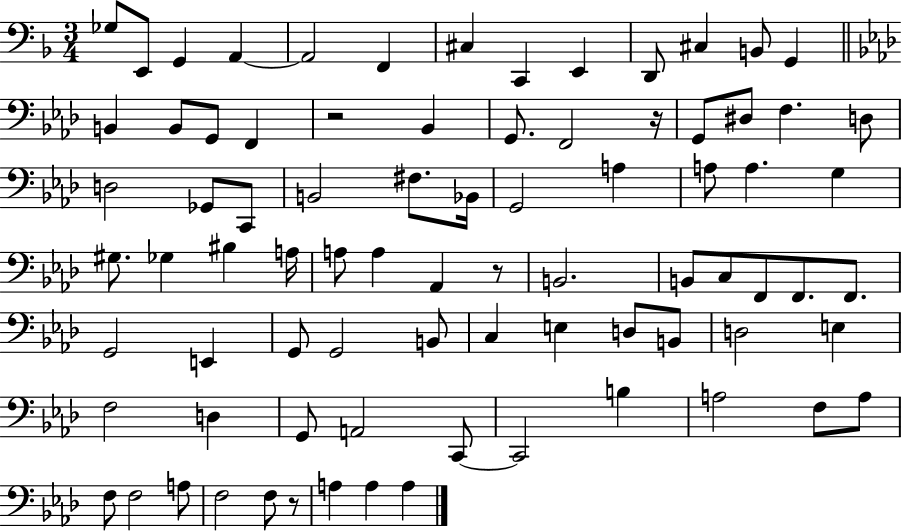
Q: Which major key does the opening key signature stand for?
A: F major